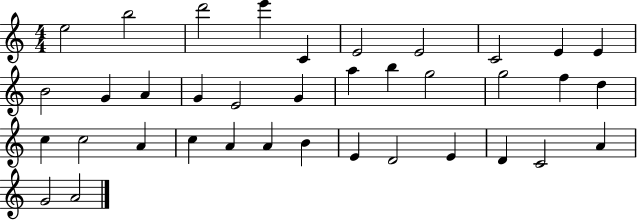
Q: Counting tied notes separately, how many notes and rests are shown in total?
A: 37